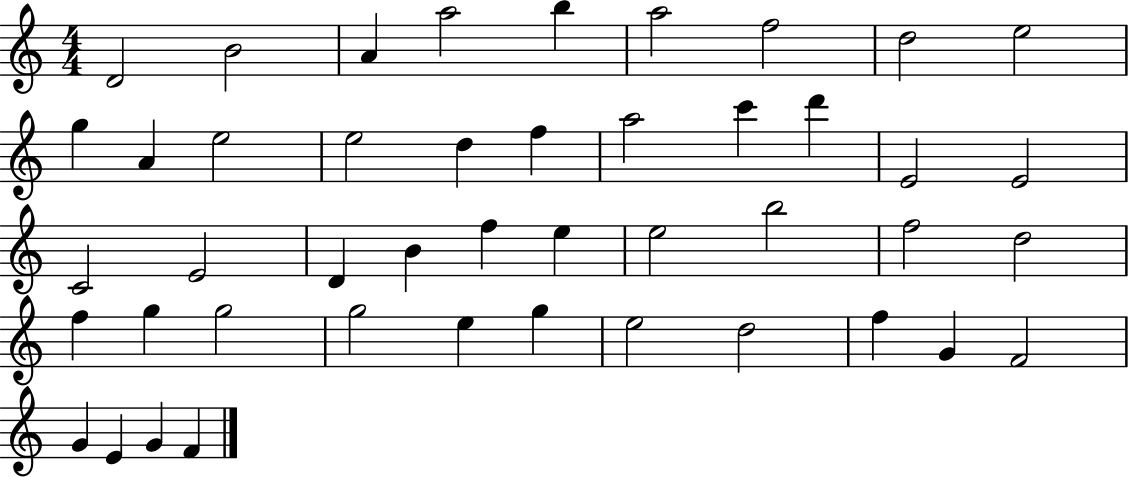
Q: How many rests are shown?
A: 0